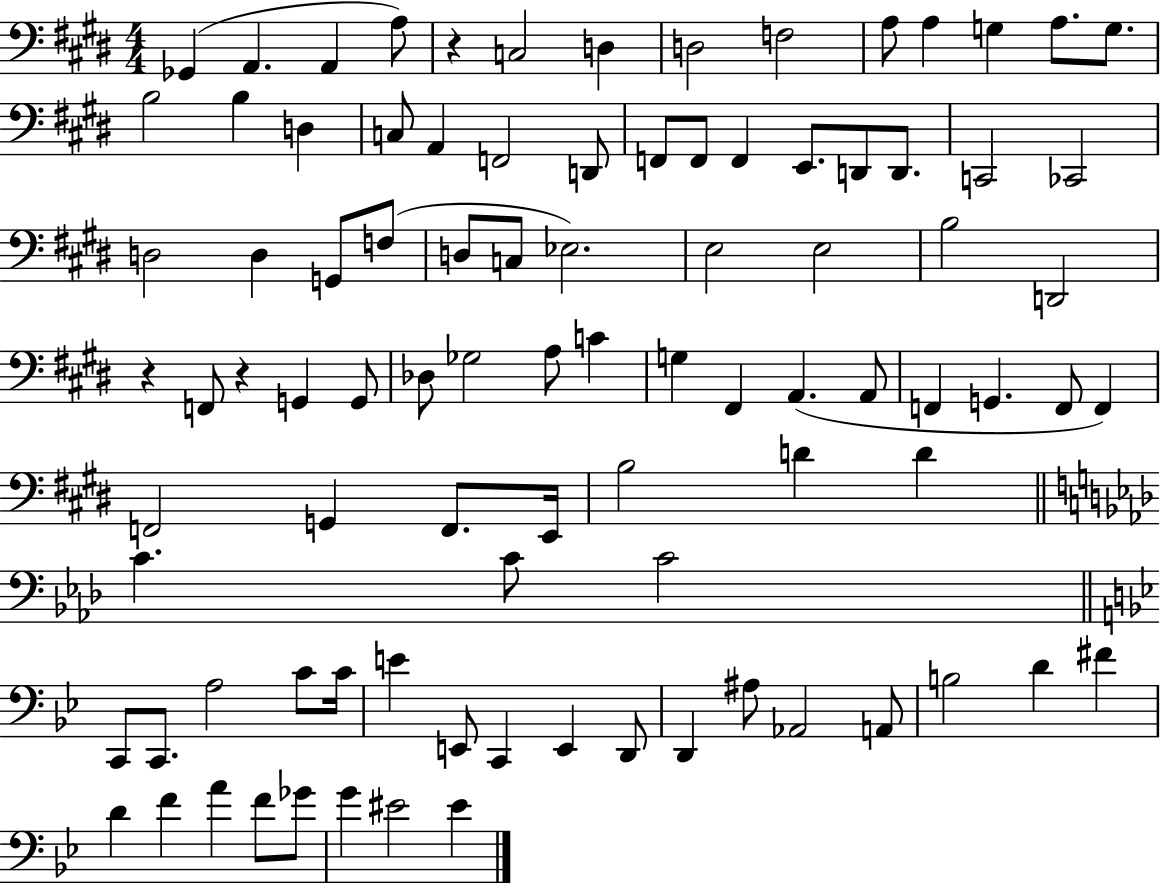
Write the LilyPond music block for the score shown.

{
  \clef bass
  \numericTimeSignature
  \time 4/4
  \key e \major
  ges,4( a,4. a,4 a8) | r4 c2 d4 | d2 f2 | a8 a4 g4 a8. g8. | \break b2 b4 d4 | c8 a,4 f,2 d,8 | f,8 f,8 f,4 e,8. d,8 d,8. | c,2 ces,2 | \break d2 d4 g,8 f8( | d8 c8 ees2.) | e2 e2 | b2 d,2 | \break r4 f,8 r4 g,4 g,8 | des8 ges2 a8 c'4 | g4 fis,4 a,4.( a,8 | f,4 g,4. f,8 f,4) | \break f,2 g,4 f,8. e,16 | b2 d'4 d'4 | \bar "||" \break \key f \minor c'4. c'8 c'2 | \bar "||" \break \key bes \major c,8 c,8. a2 c'8 c'16 | e'4 e,8 c,4 e,4 d,8 | d,4 ais8 aes,2 a,8 | b2 d'4 fis'4 | \break d'4 f'4 a'4 f'8 ges'8 | g'4 eis'2 eis'4 | \bar "|."
}